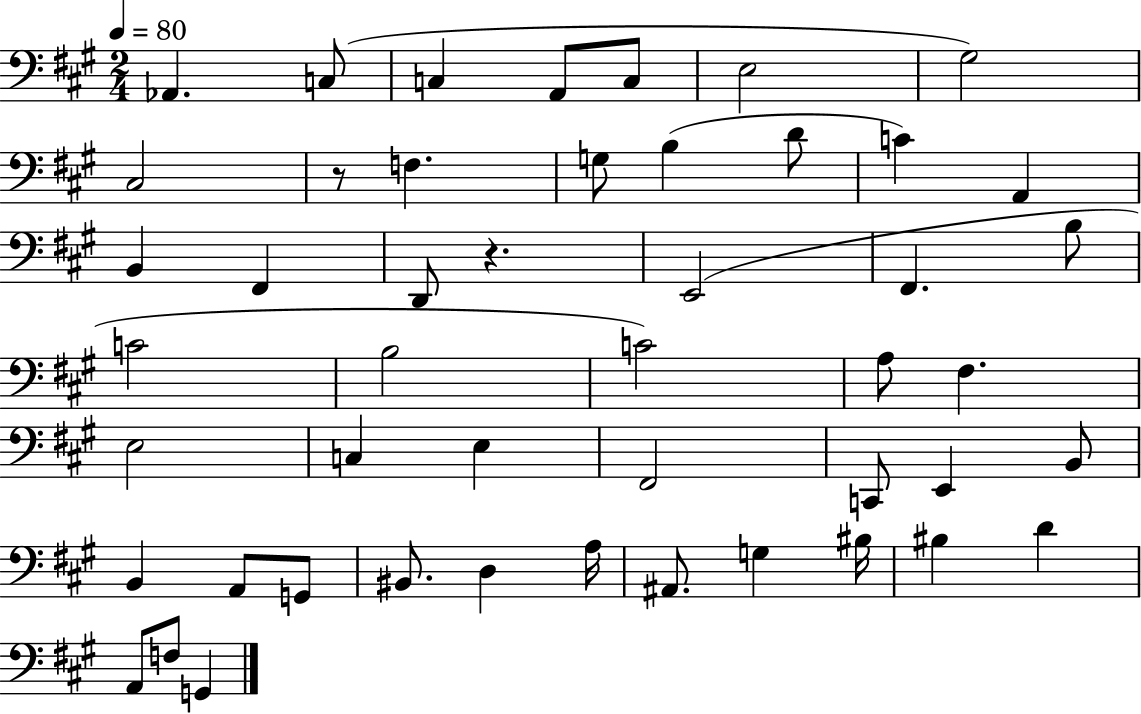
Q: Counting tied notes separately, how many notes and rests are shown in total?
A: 48